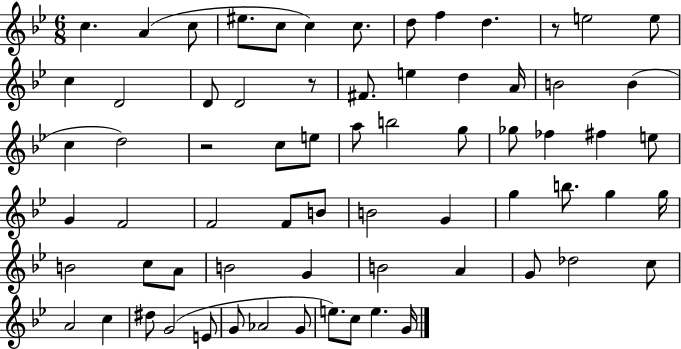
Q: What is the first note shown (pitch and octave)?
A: C5